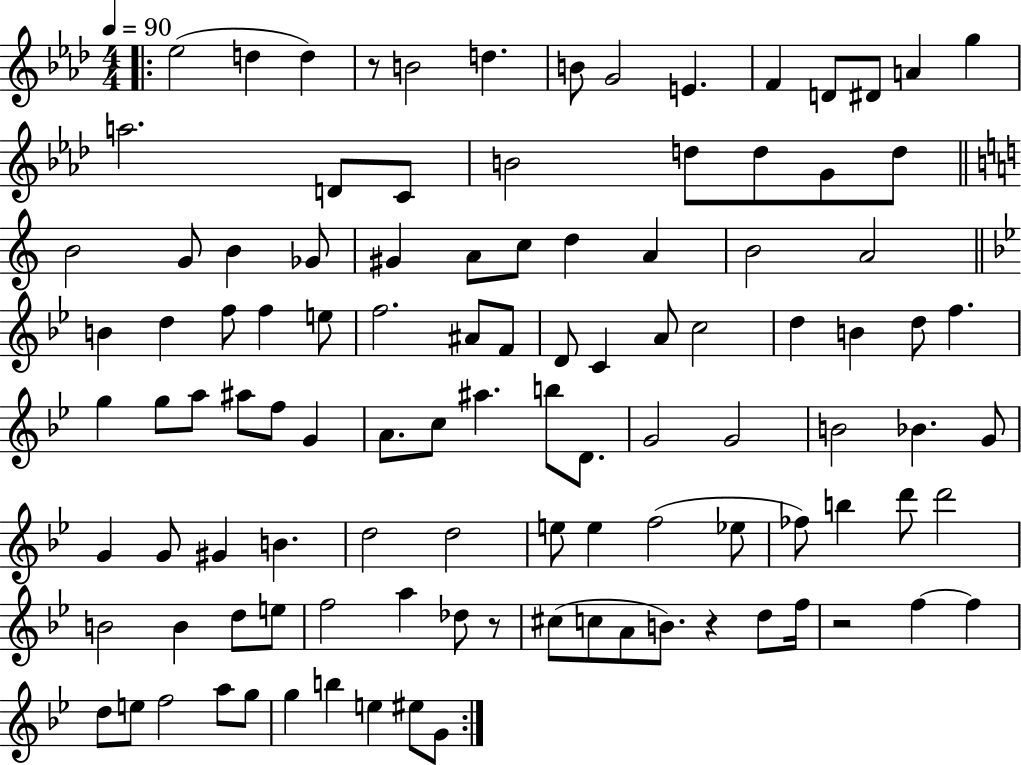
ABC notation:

X:1
T:
M:4/4
L:1/8
Q:1/4=90
K:Ab
|: (e4 =d2 =d2) | z =B4 =d3 | =B G4 =E3 | F2 =D ^D =A2 g2 |
=a6 =D C | =B4 =d =d G =d ||
K:Am
B4 G B2 _G | ^G2 A c d2 A2 | B4 A4 ||
K:Bb
=B2 d2 f f2 =e | f6 ^A F | D C2 A c4 | d2 =B2 d f3 |
g2 g a ^a f G2 | A3/2 c ^a3 =b D3/2 | G4 G4 | =B4 _B3 G |
G2 G ^G2 =B3 | d4 d4 | =e =e2 (f4 _e | _f) =b2 d' d'4 |
=B4 =B2 d =e | f4 a2 _d z | (^c =c A =B3/2) z2 d f/2 | z4 f2- f2 |
d =e f4 a g | g2 =b2 =e2 ^e G :|